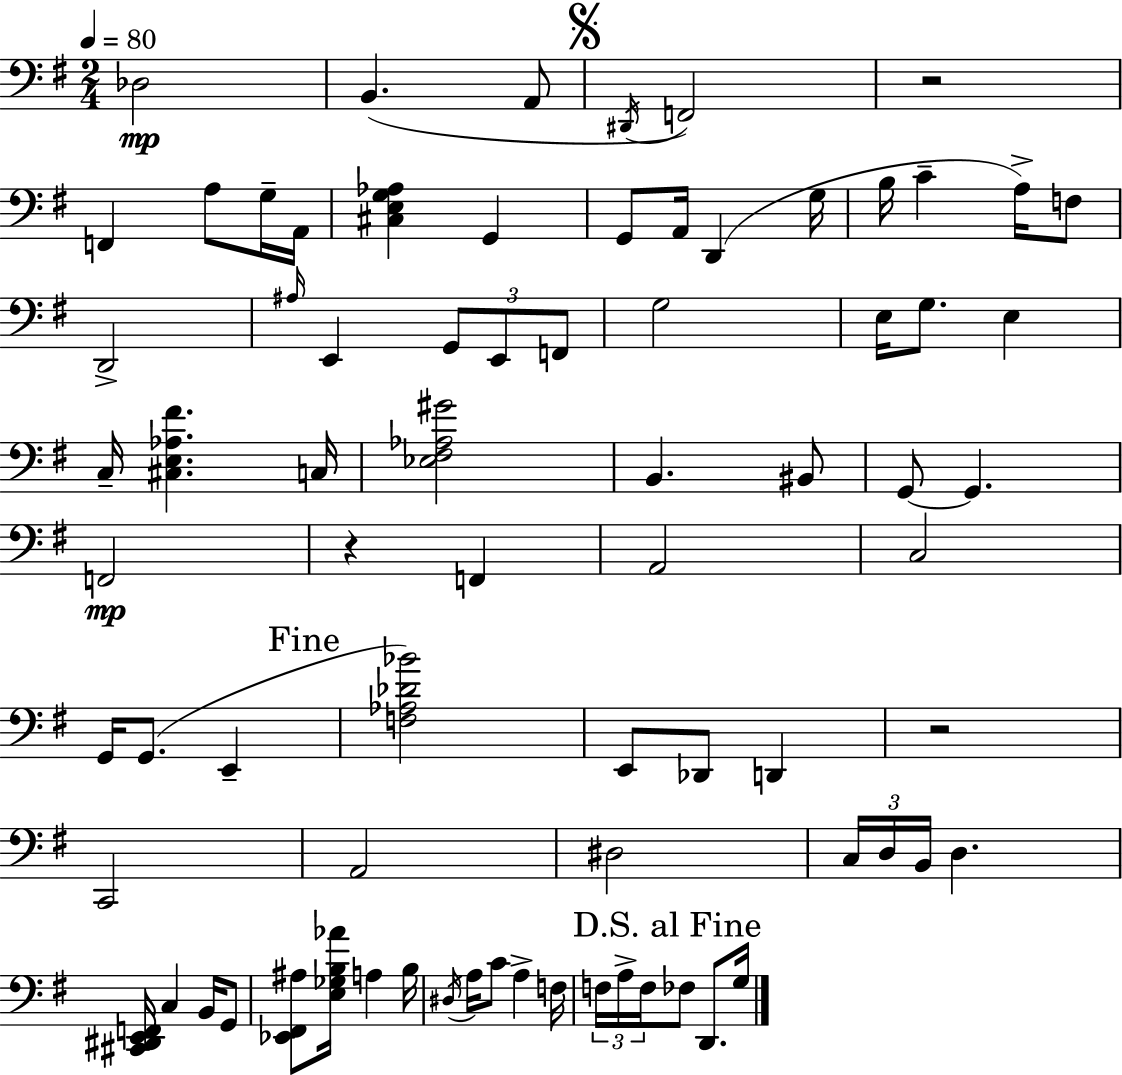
Db3/h B2/q. A2/e {D#2/s} F2/h R/h F2/q A3/e G3/s A2/s [C#3,E3,G3,Ab3]/q G2/q G2/e A2/s D2/q G3/s B3/s C4/q A3/s F3/e D2/h {A#3/s} E2/q 3(G2/e E2/e F2/e) G3/h E3/s G3/e. E3/q C3/s [C#3,E3,Ab3,F#4]/q. C3/s [Eb3,F#3,Ab3,G#4]/h B2/q. B#2/e G2/e G2/q. F2/h R/q F2/q A2/h C3/h G2/s G2/e. E2/q [F3,Ab3,Db4,Bb4]/h E2/e Db2/e D2/q R/h C2/h A2/h D#3/h 3(C3/s D3/s B2/s) D3/q. [C#2,D#2,E2,F2]/s C3/q B2/s G2/e [Eb2,F#2,A#3]/e [E3,Gb3,B3,Ab4]/s A3/q B3/s {D#3/s} A3/s C4/e A3/q F3/s 3(F3/s A3/s F3/s) Fb3/e D2/e. G3/s